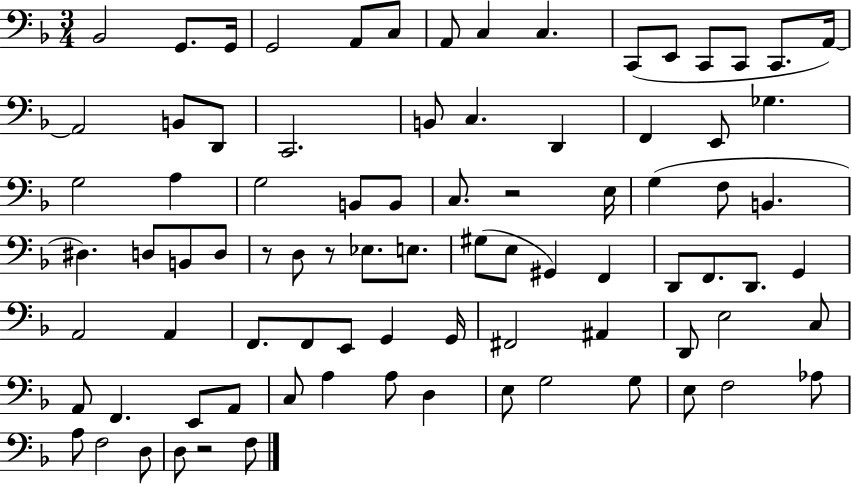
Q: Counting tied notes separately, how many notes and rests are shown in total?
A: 85